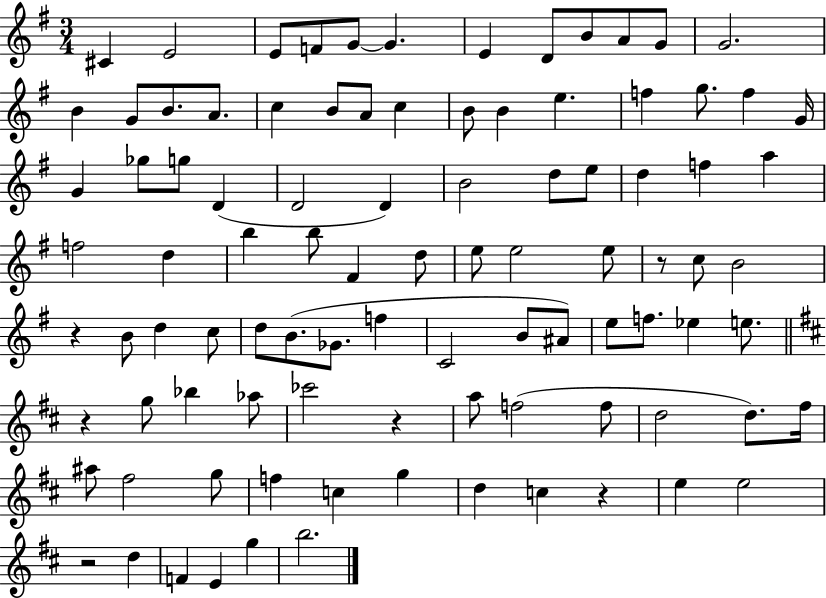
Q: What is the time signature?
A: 3/4